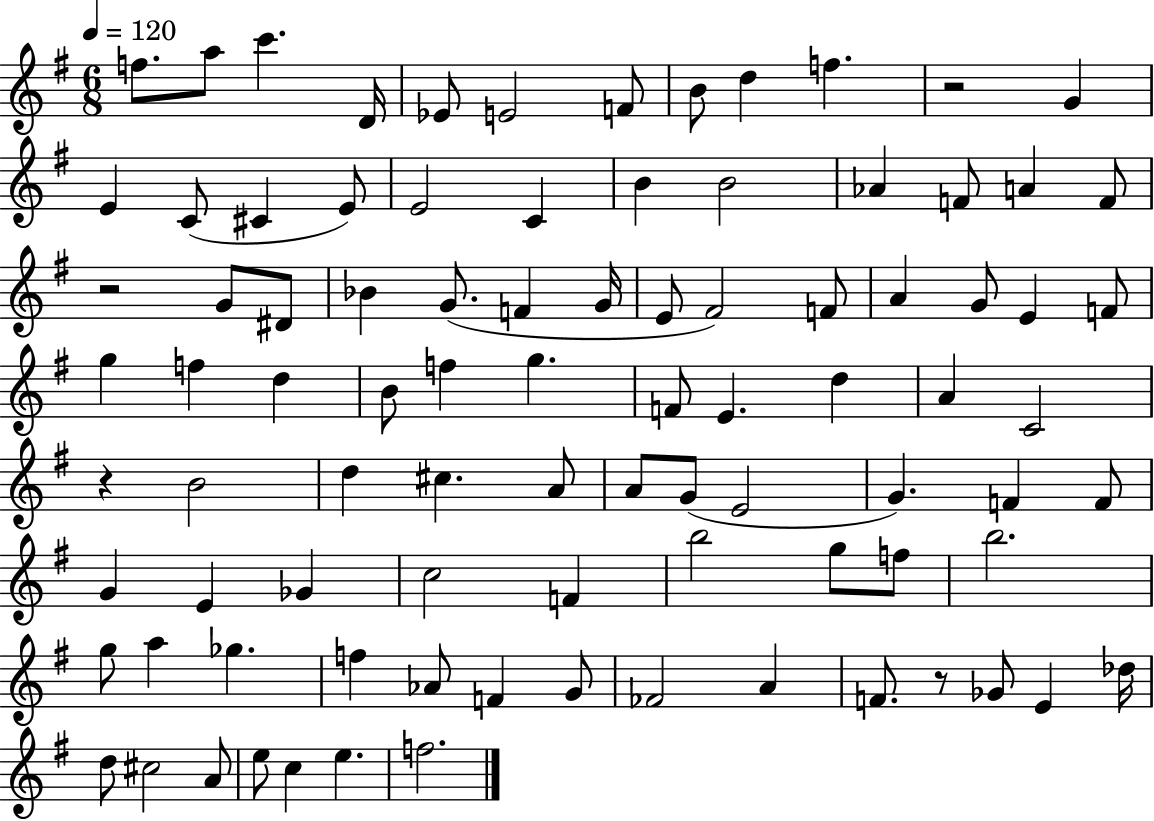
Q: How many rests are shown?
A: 4